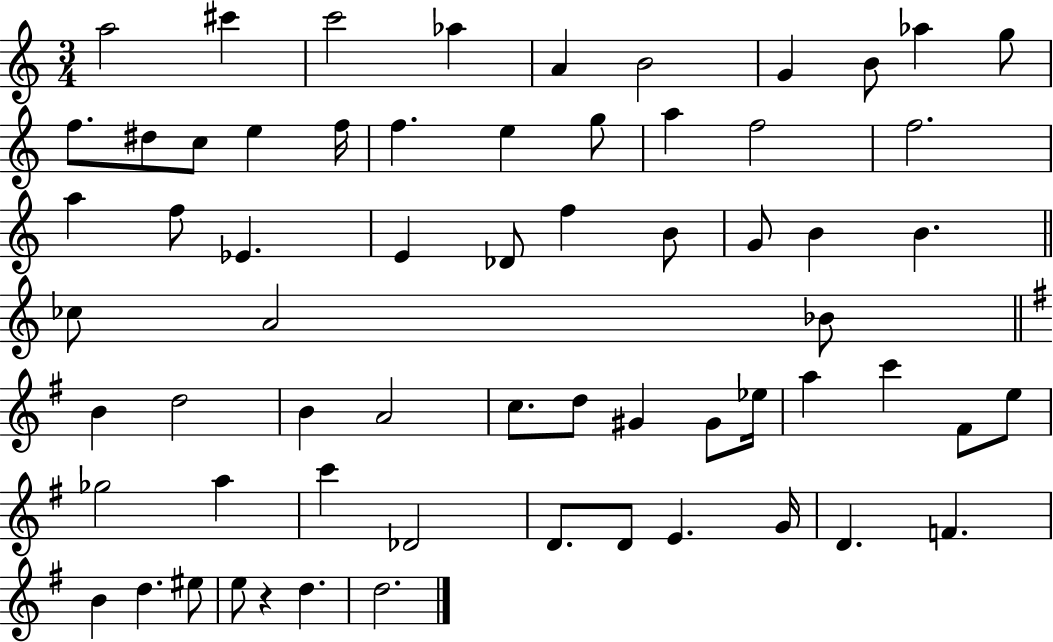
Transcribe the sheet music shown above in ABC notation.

X:1
T:
M:3/4
L:1/8
K:C
a4 ^c'2 | c'4 _a2 | A2 B4 | G2 B _a2 g |
f3/2 ^d c e2 f/2 | f3 e2 g | a2 f4 | f6 |
a2 f _E3 | E2 _D f2 B | G B2 B3 ||
K:C
_c A4 _B ||
K:G
B2 d4 | B2 A4 | c3/2 d ^G2 ^G _e/2 | a2 c'2 F e |
_g4 a2 | c'2 _D4 | D3/2 D E3 G/2 | D3 =F3 |
B2 d3 ^e | e z2 d3 | d6 |]